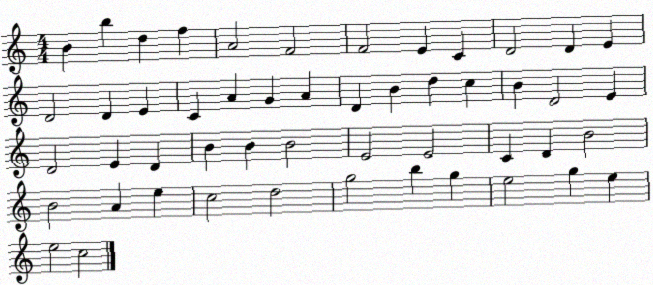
X:1
T:
M:4/4
L:1/8
K:C
B2 b2 d2 f2 | A4 F4 | F4 E2 C2 | D4 D2 E2 |
D4 D2 E2 | C2 A2 G2 A2 | D2 B2 d2 c2 | B2 D4 E2 |
D4 E2 D2 | B2 B2 B4 | E4 E4 | C2 D2 B4 |
B4 A2 e2 | c4 d4 | g4 b2 g2 | e4 g2 e2 |
e4 c4 |]